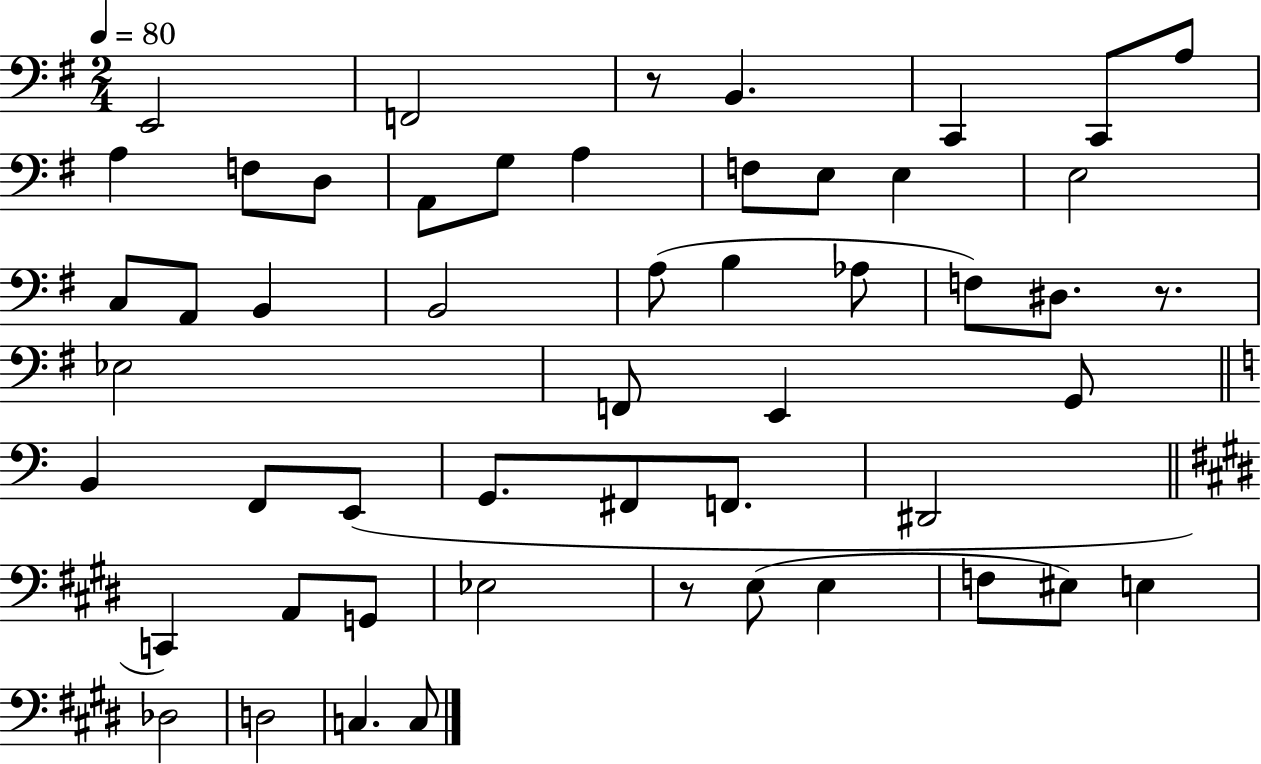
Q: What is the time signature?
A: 2/4